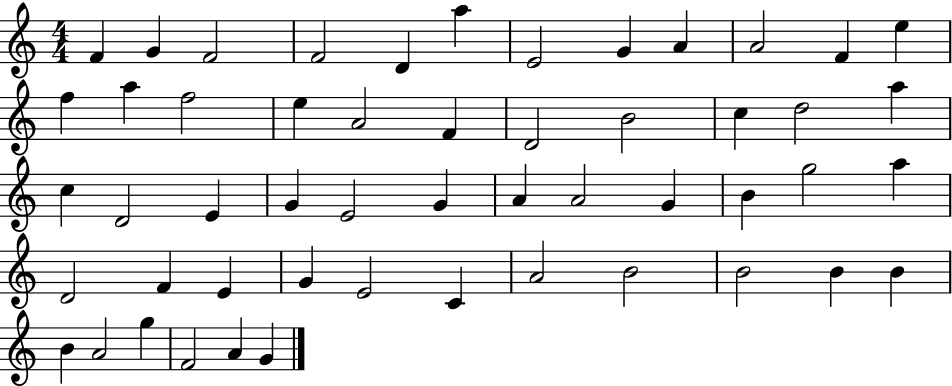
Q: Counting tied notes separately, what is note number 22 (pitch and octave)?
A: D5